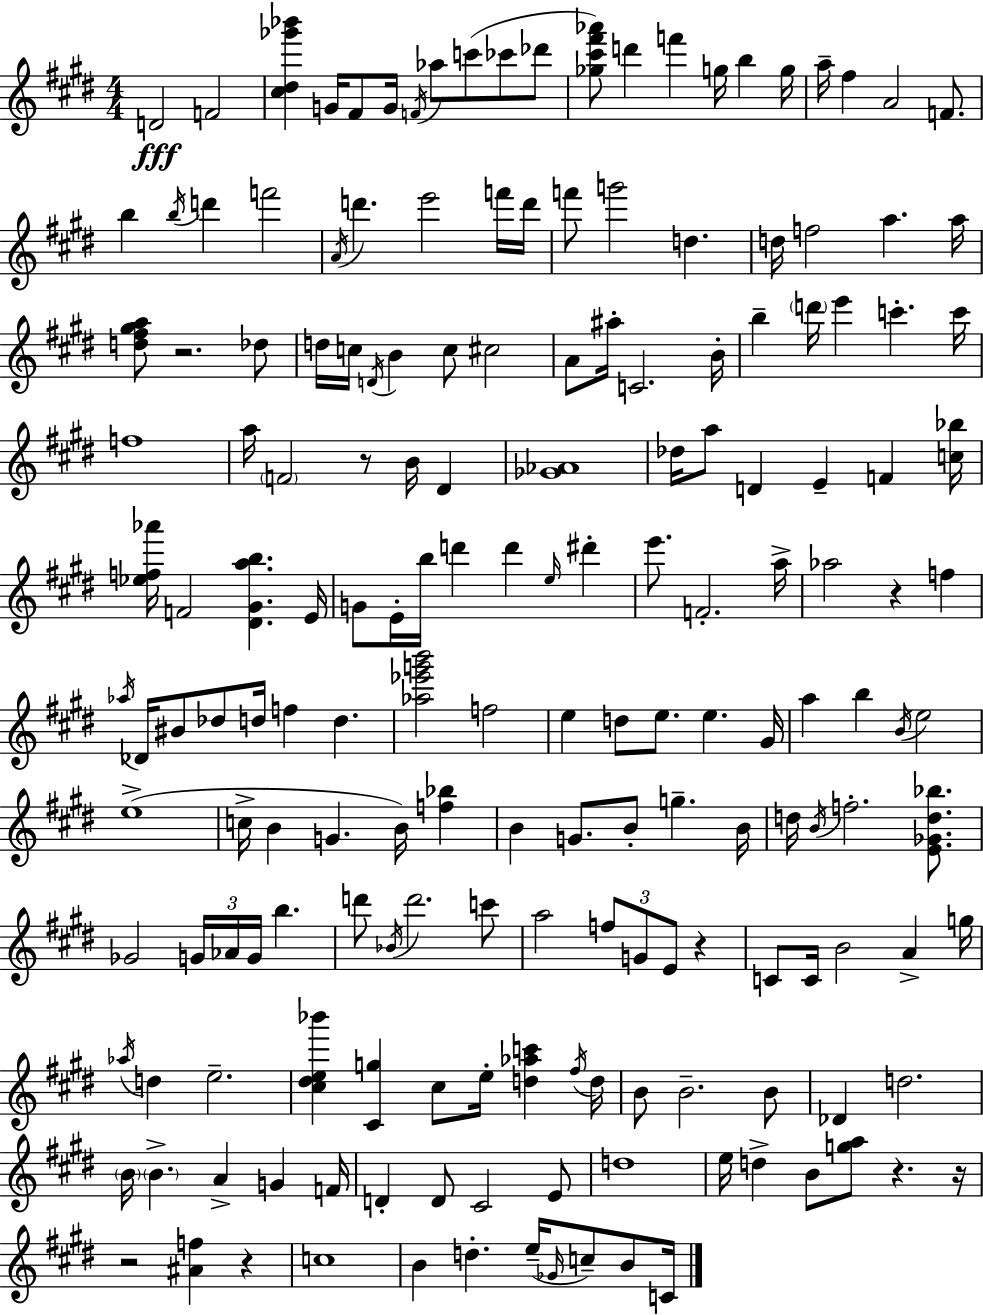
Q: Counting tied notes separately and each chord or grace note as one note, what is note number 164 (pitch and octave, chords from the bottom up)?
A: C5